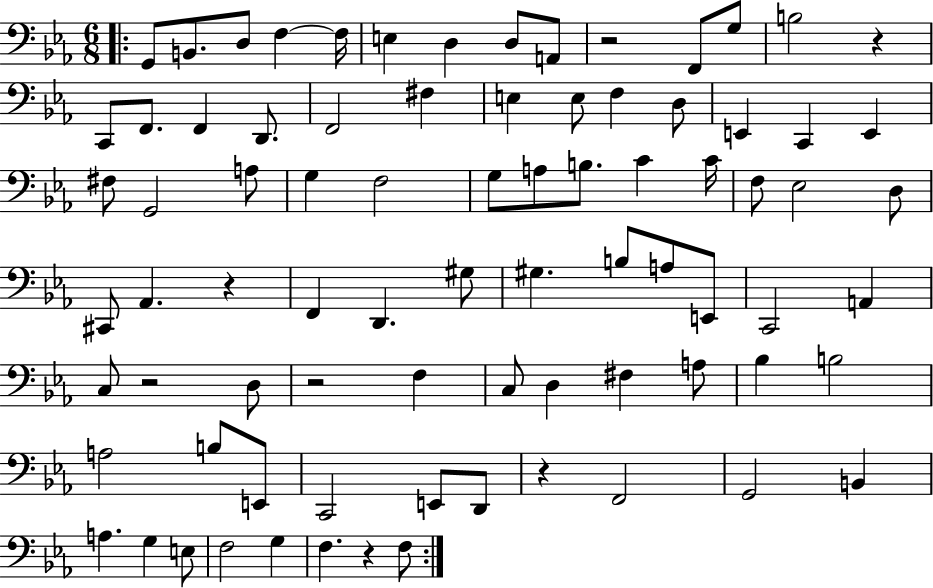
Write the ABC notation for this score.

X:1
T:
M:6/8
L:1/8
K:Eb clef=bass
|: G,, =B,,3/2 D, F,2- F,/2 | =E,2 D,2 D, =A,, | z4 F,, G, | =B,4 z2 |
C,, F,,3/2 F,,2 D,,3/2 | F,,4 ^F,2 | =E,2 =E, F,2 D, | =E,,2 C,,2 =E,,2 |
^F, G,,4 =A, | G,2 F,4 | G, =A, =B,3/2 C2 C/2 | F, E,4 D, |
^C,, A,,3 z2 | F,,2 D,,3 ^G, | ^G,3 =B, =A, =E,, | C,,4 =A,,2 |
C, z4 D, | z4 F,2 | C, D,2 ^F,2 =A, | B,2 =B,4 |
=A,4 =B, =E,, | C,,4 =E,, D,, | z2 F,,4 | G,,4 =B,,2 |
=A,3 G,2 =E, | F,4 G,2 | F,3 z2 F, :|